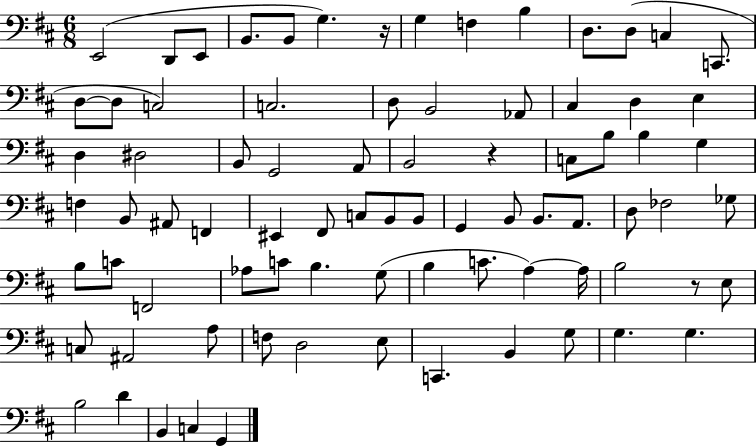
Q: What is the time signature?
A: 6/8